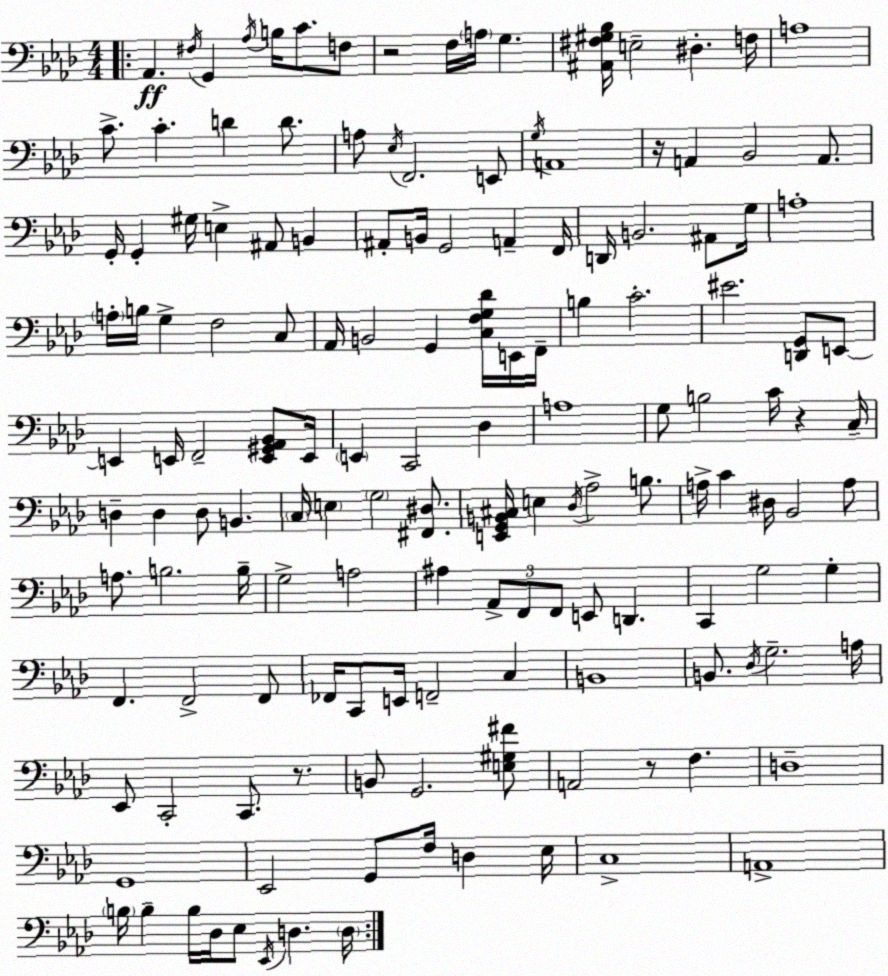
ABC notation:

X:1
T:
M:4/4
L:1/8
K:Fm clef=bass
|: !ff!A,,3 {/^F,/2} G,,2 {/A,/2} =B,/2 C3/2 =F, | z4 F,/2 =A,/2 G,3 | [^A,,^F,^G,B,]/2 !tenuto!=E,4 .^D,3 =F,/2 | =A,8 |
!accent!C3/2 .C3 =D2 =D3/2 | =A, {/E,/2} F,,6 =E,, | {/G,/2} =A,,8 | z/2 =A,,2 B,,4 =A,,3/2 |
.G,,/2 .G,,2 ^G,/2 !accent!=E,2 ^A,, =B,,2 | .^A,, =B,,/2 G,,4 !tenuto!=A,,2 F,,/2 | =D,,/2 =B,,6 ^A,, G,/2 | .=A,8 |
.=A,/2 =B,/2 !accent!G,2 F,4 C, | A,,/2 =B,,4 G,,2 [C,F,G,D]/2 =E,,/2 !tenuto!F,,/2 | =B,2 .C6 | ^E6 [=D,,G,,] =E,,- |
=E,,2 =E,,/2 !tenuto!F,,4 [=E,,^G,,A,,B,,] =E,,/2 | =E,,2 C,,4 D,2 | =A,8 | G, =B,4 C/2 z2 !tenuto!C,/2 |
!tenuto!=D,2 =D,2 =D, =B,,3 | C,/2 =E,2 G,4 [^F,,^D,]3/2 | [=E,,G,,=B,,^C,]/2 =E,2 {/D,/2} !accent!A,4 =B,3/2 | !accent!=A,/2 C2 ^D,/2 B,,4 =A, |
=A,3/2 =B,6 !tenuto!=B,/2 | !accent!G,4 =A,4 | ^A,2 (3!accent!_A,, F,, F,, =E,, =D,,3 | C,,2 G,4 .G,2 |
F,,3 !accent!F,,4 F,, | _F,,/2 C,, =E,,/2 !tenuto!=F,,4 C,2 | =B,,8 | =B,,3/2 {/D,/2} !tenuto!G,6 =A,/2 |
E,, .C,,4 C,,3/2 z3/2 | =B,, G,,6 [=E,^G,^F] | =A,,4 z F,3 | !tenuto!=D,8 |
G,,8 | E,,4 G,, F,/2 =D,2 E,/2 | !accent!C,8 | !accent!=A,,8 |
=B,/2 !tenuto!=B,2 =B,/2 D,/2 E, {/E,,/2} =D,3 =D,/2 :|